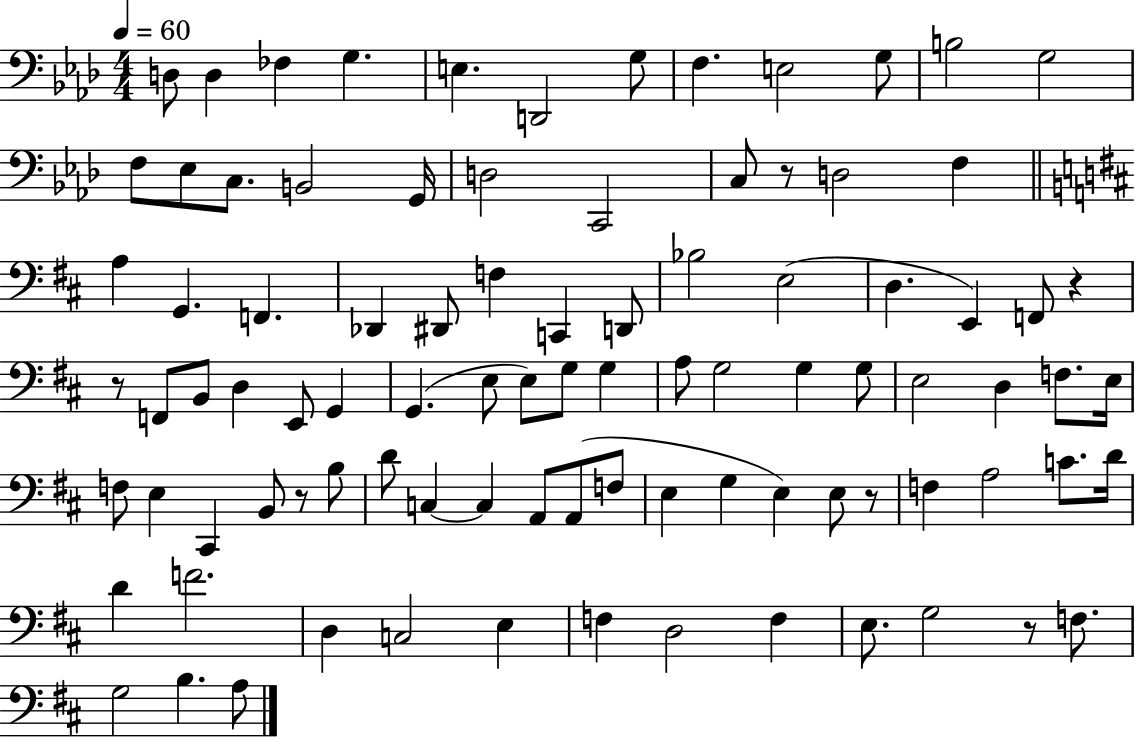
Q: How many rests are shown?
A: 6